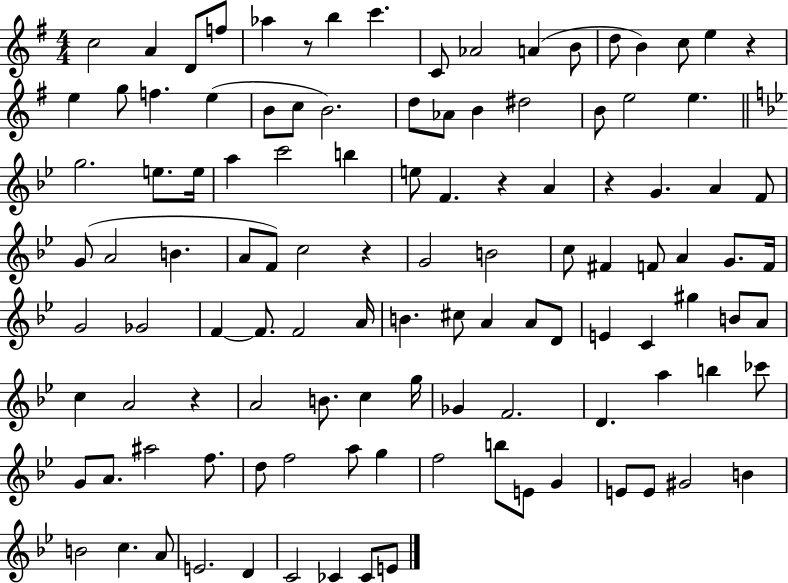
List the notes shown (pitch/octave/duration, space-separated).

C5/h A4/q D4/e F5/e Ab5/q R/e B5/q C6/q. C4/e Ab4/h A4/q B4/e D5/e B4/q C5/e E5/q R/q E5/q G5/e F5/q. E5/q B4/e C5/e B4/h. D5/e Ab4/e B4/q D#5/h B4/e E5/h E5/q. G5/h. E5/e. E5/s A5/q C6/h B5/q E5/e F4/q. R/q A4/q R/q G4/q. A4/q F4/e G4/e A4/h B4/q. A4/e F4/e C5/h R/q G4/h B4/h C5/e F#4/q F4/e A4/q G4/e. F4/s G4/h Gb4/h F4/q F4/e. F4/h A4/s B4/q. C#5/e A4/q A4/e D4/e E4/q C4/q G#5/q B4/e A4/e C5/q A4/h R/q A4/h B4/e. C5/q G5/s Gb4/q F4/h. D4/q. A5/q B5/q Cb6/e G4/e A4/e. A#5/h F5/e. D5/e F5/h A5/e G5/q F5/h B5/e E4/e G4/q E4/e E4/e G#4/h B4/q B4/h C5/q. A4/e E4/h. D4/q C4/h Cb4/q Cb4/e E4/e